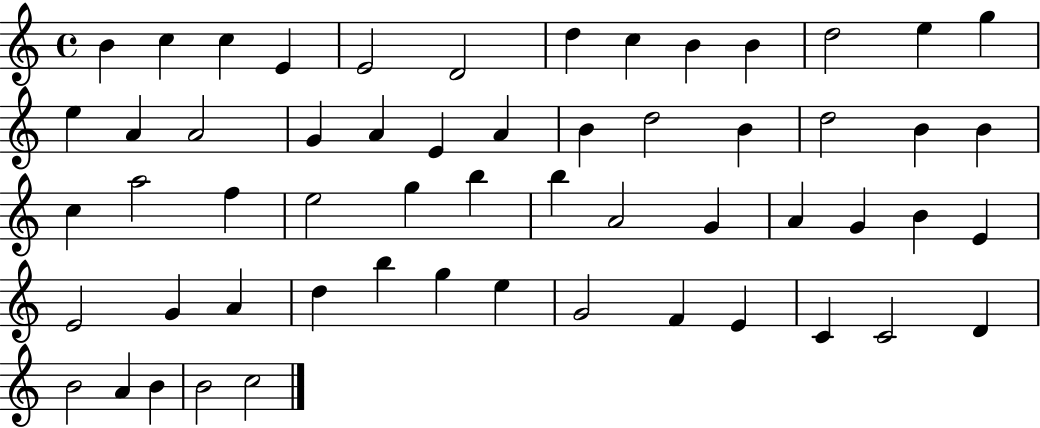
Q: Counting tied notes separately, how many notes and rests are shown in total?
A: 57